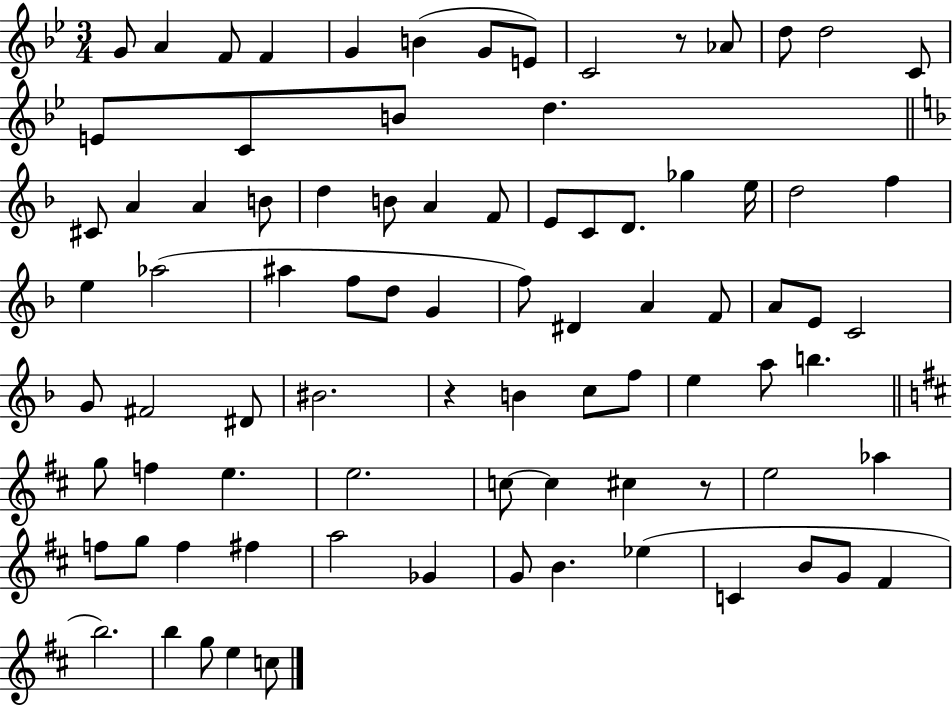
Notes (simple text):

G4/e A4/q F4/e F4/q G4/q B4/q G4/e E4/e C4/h R/e Ab4/e D5/e D5/h C4/e E4/e C4/e B4/e D5/q. C#4/e A4/q A4/q B4/e D5/q B4/e A4/q F4/e E4/e C4/e D4/e. Gb5/q E5/s D5/h F5/q E5/q Ab5/h A#5/q F5/e D5/e G4/q F5/e D#4/q A4/q F4/e A4/e E4/e C4/h G4/e F#4/h D#4/e B#4/h. R/q B4/q C5/e F5/e E5/q A5/e B5/q. G5/e F5/q E5/q. E5/h. C5/e C5/q C#5/q R/e E5/h Ab5/q F5/e G5/e F5/q F#5/q A5/h Gb4/q G4/e B4/q. Eb5/q C4/q B4/e G4/e F#4/q B5/h. B5/q G5/e E5/q C5/e